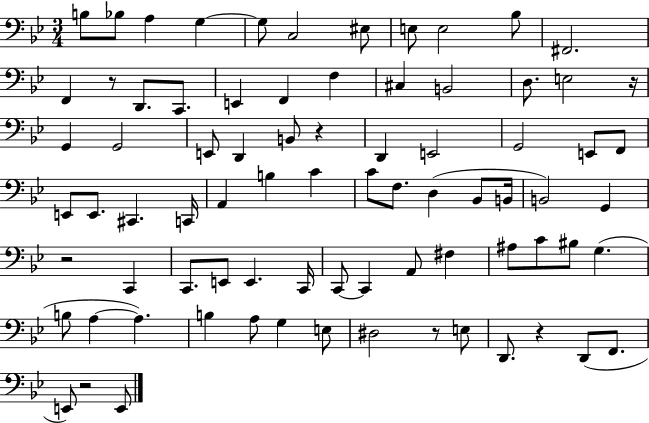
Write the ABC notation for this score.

X:1
T:
M:3/4
L:1/8
K:Bb clef=bass
=B, _B, A,2 G,2- | G, C,4 ^E, | =E, =E,4 B, | ^F,,6 |
F,,2 z D,,3/2 C,,3/2 | =E,,2 F,,2 F,2 | ^C,2 =B,,4 | D,3/2 =E,4 z/2 |
G,,2 G,,4 | =E,, D,,2 =B,, z2 | D,,2 =E,,4 | G,,4 =E,, F,, |
=E,, =E,,3/2 ^C,,3 =C,,/2 | A,,2 =B,2 C2 | C F,3/2 (D,2 B,, =B,,/2 | =B,,4) G,,2 |
z4 C,,2 | C,,3/2 =E,, =E,,3 C,,/2 | C,,- C,,2 A,, ^F,2 | ^A, C ^B, (G,3 |
=B, A,2- A,3) | =B,2 A, G,2 =E, | ^D,4 z =E, | D,,3/2 z2 (D,, F,,3/2 |
=E,,) z4 =E,, |]